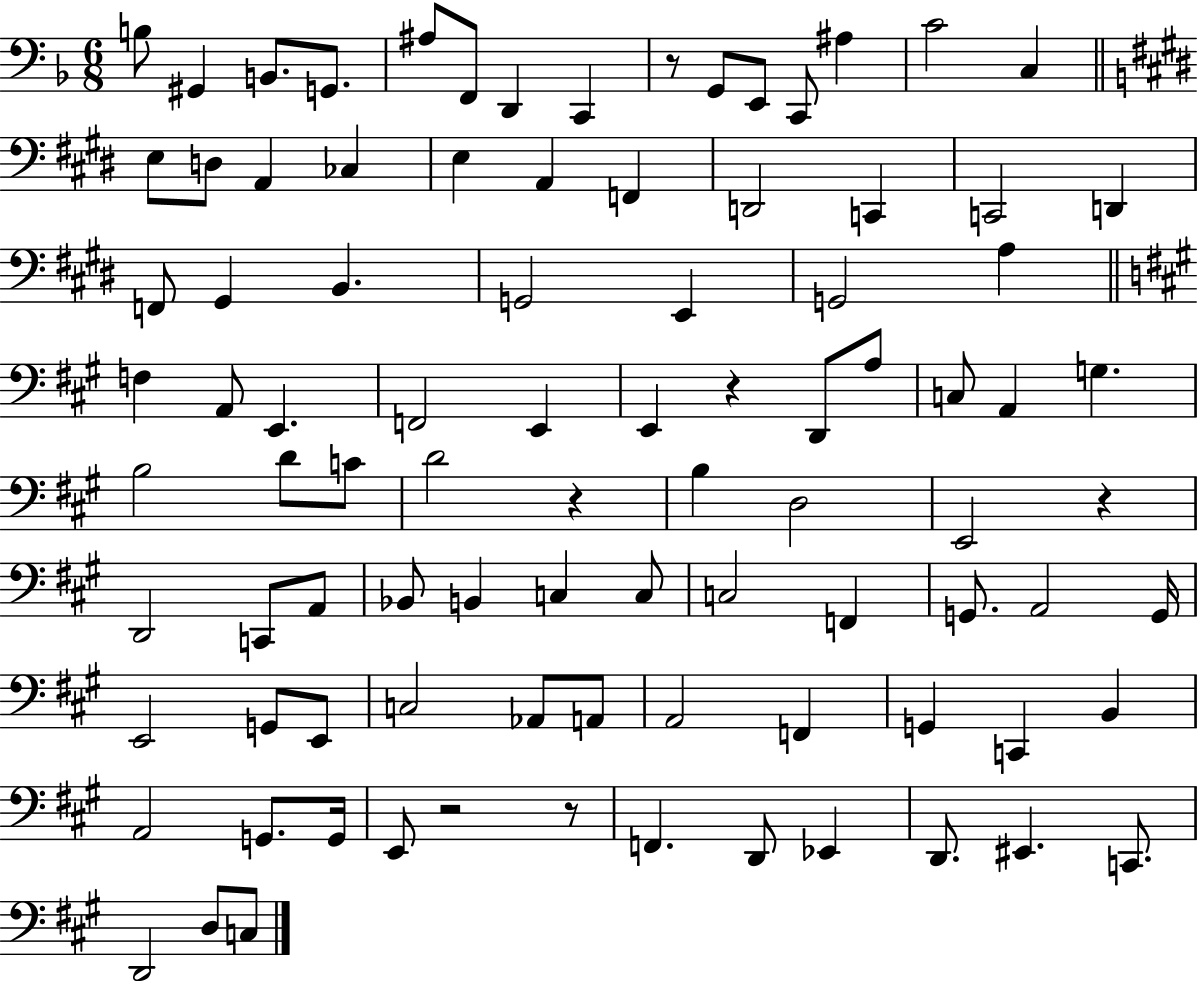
X:1
T:
M:6/8
L:1/8
K:F clef=bass
=B, ^G,,2 =B,,3/2 =G,,3/2 | ^A, F,, D,,2 C,,2 | z G,, E,, C,, ^A,2 | C4 C,2 ||
K:E clef=bass
E, =D, A,,2 _C,2 | E,2 A,,2 =F,,2 | =D,,4 =C,,2 | =C,,4 =D,,2 |
=F,, G,,2 B,,3 | =G,,4 E,,2 | =G,,4 A,2 ||
K:A clef=bass
=F,2 A,, E,,3 | =F,,4 E,,2 | E,,2 z2 D,, A, | =C, A,,2 =G,3 |
B,4 D =C | D4 z2 | B,2 D,4 | E,,4 z2 |
D,,4 =C,, A,, | _B,, =B,,2 =C,2 =C, | =C,4 =F,,2 | =G,,3/2 A,,4 =G,,/2 |
E,,4 =G,, E,, | =C,4 _A,, =A,, | A,,4 =F,,2 | =G,,2 =C,,2 B,,2 |
A,,4 =G,,3/2 =G,,/2 | E,, z4 z | =F,,3 D,, _E,,2 | D,,3/2 ^E,,3 =C,,3/2 |
D,,4 D, =C, |]